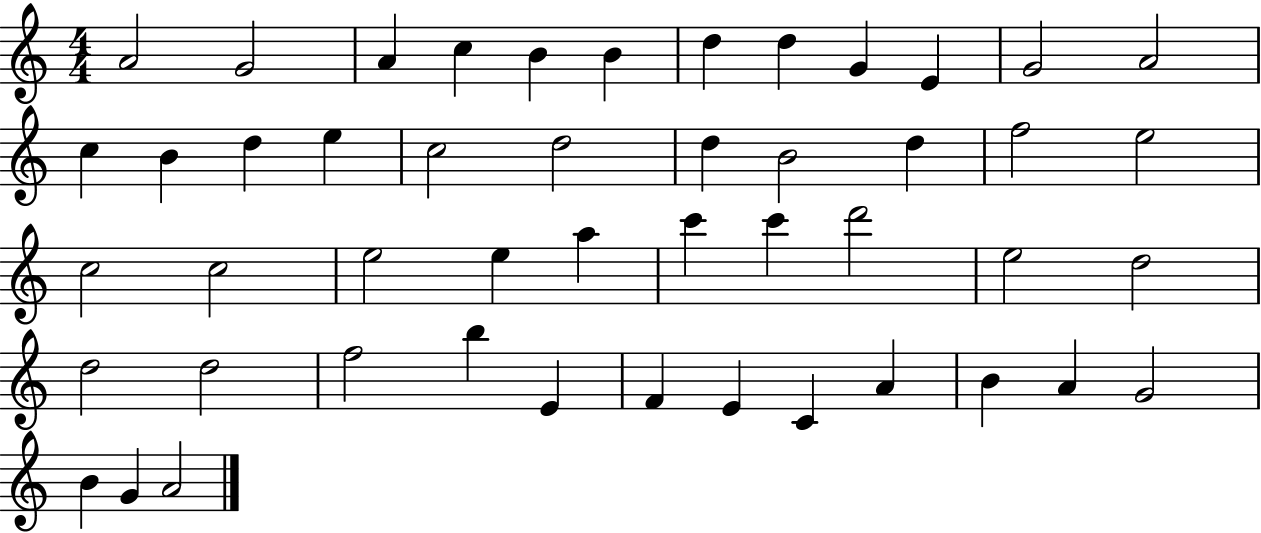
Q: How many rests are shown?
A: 0